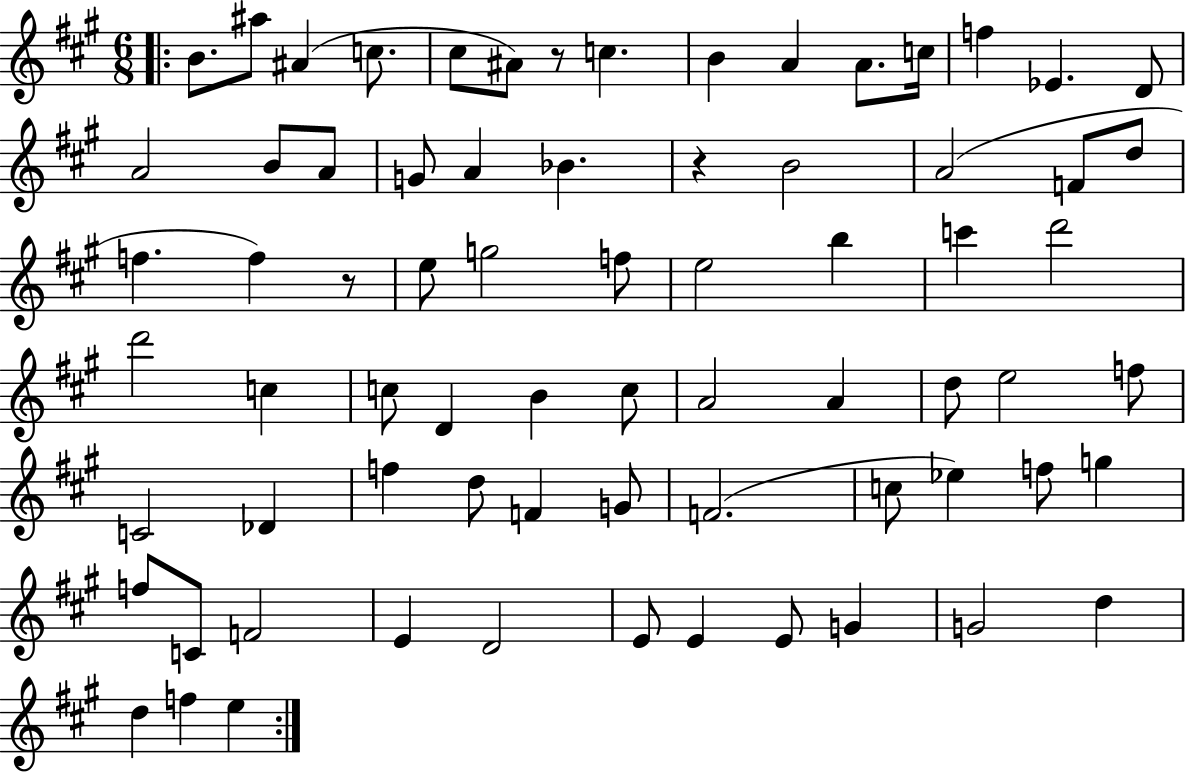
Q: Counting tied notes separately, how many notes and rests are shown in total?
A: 72